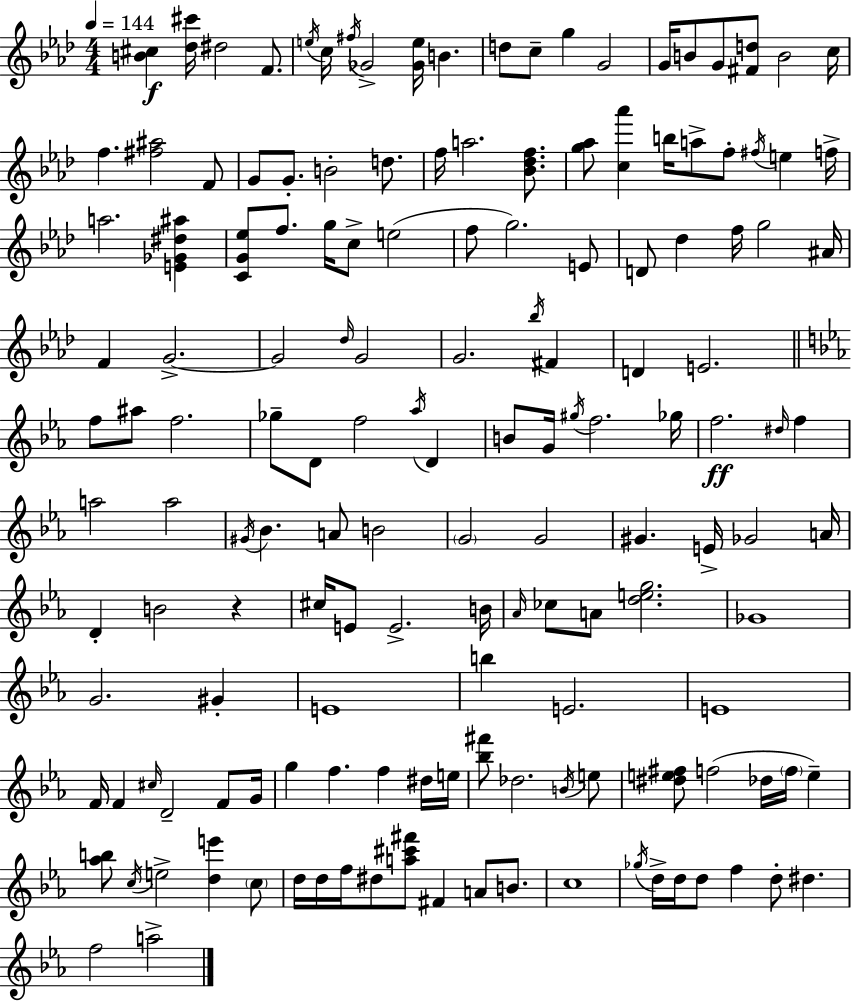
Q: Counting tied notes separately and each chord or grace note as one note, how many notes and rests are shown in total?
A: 152